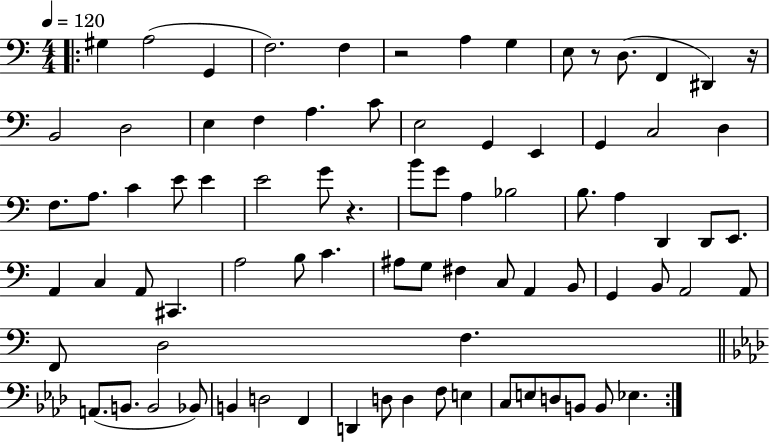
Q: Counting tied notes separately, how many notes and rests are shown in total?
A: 81